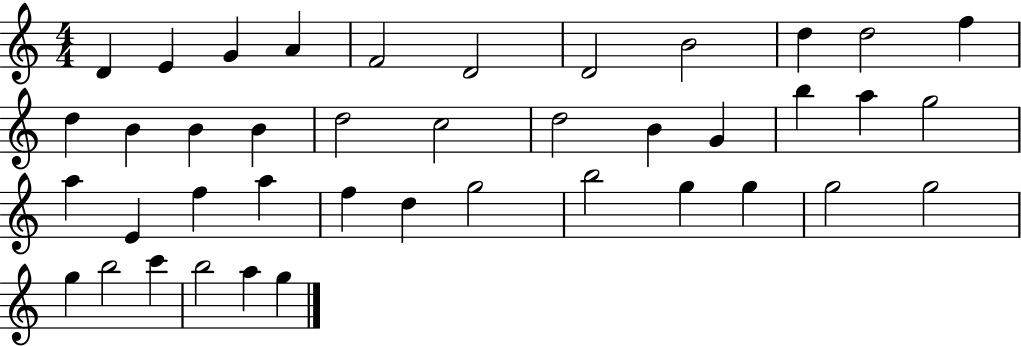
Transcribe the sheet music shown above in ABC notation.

X:1
T:
M:4/4
L:1/8
K:C
D2 E2 G2 A2 | F4 D4 | D4 B4 | d2 d4 f2 |
d2 B2 B2 B2 | d4 c4 | d4 B2 G2 | b2 a2 g4 |
a2 E2 f2 a2 | f2 d2 g4 | b4 g2 g2 | g4 g4 |
g2 b4 c'2 | b4 a2 g2 |]